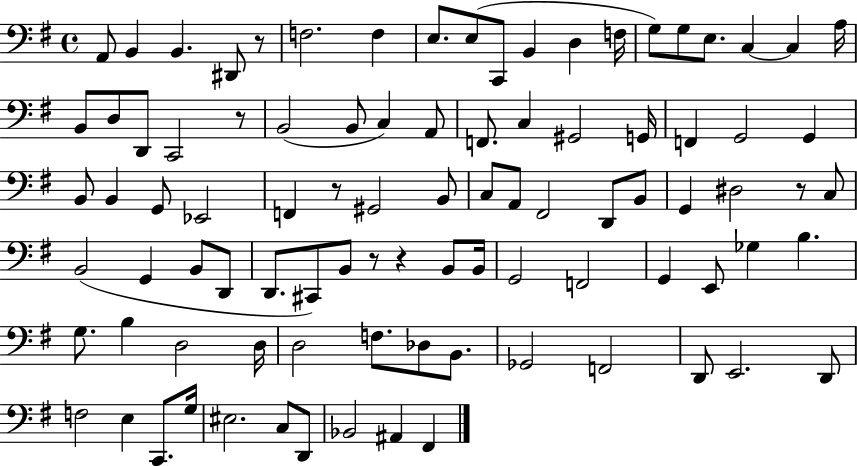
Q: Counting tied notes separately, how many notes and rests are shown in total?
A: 92